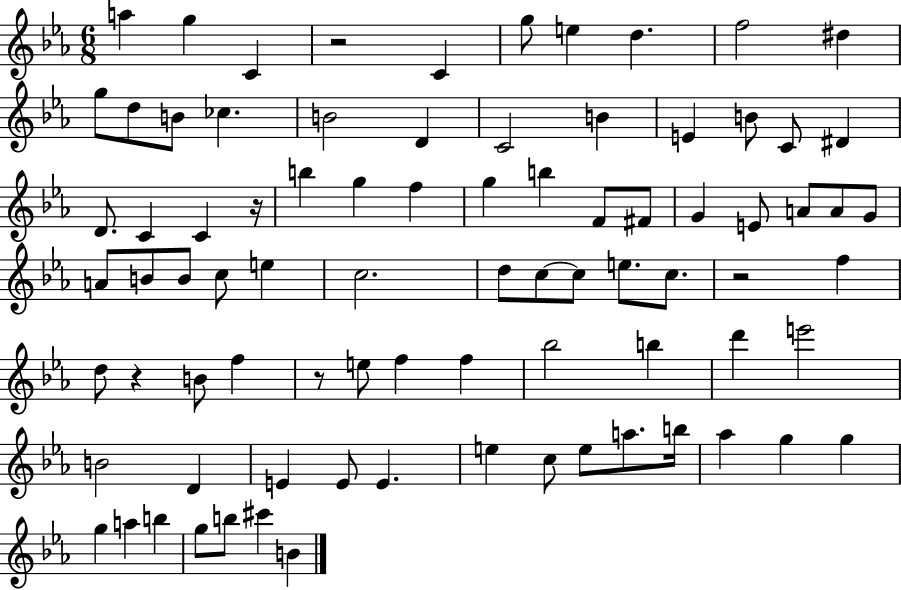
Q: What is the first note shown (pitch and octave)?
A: A5